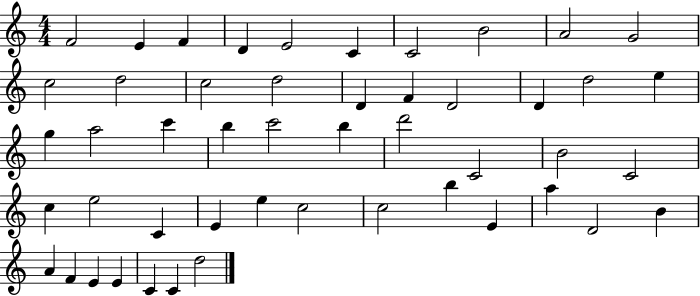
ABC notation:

X:1
T:
M:4/4
L:1/8
K:C
F4 E2 F2 | D2 E4 C2 | C4 B4 | A4 G4 |
c4 d4 | c4 d4 | D2 F2 D4 | D2 d4 e2 |
g2 a4 c'2 | b2 c'4 b2 | d'4 C4 | B4 C4 |
c2 e4 C2 | E2 e2 c4 | c4 b2 E2 | a2 D4 B2 |
A2 F2 E2 E2 | C2 C2 d4 |]